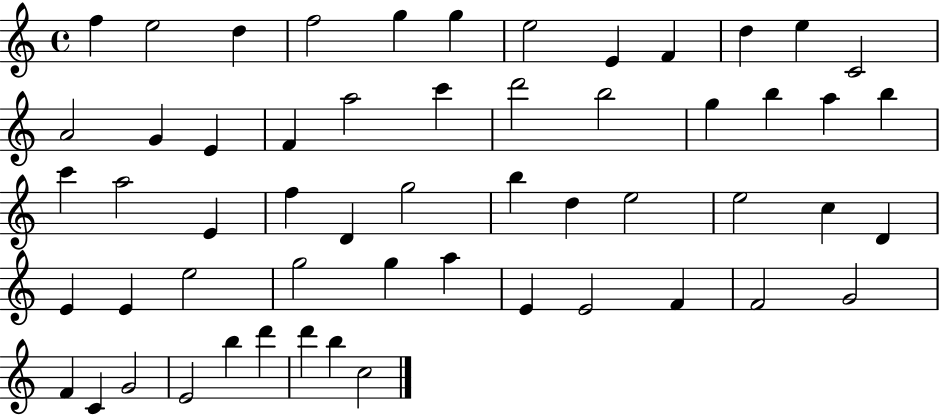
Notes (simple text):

F5/q E5/h D5/q F5/h G5/q G5/q E5/h E4/q F4/q D5/q E5/q C4/h A4/h G4/q E4/q F4/q A5/h C6/q D6/h B5/h G5/q B5/q A5/q B5/q C6/q A5/h E4/q F5/q D4/q G5/h B5/q D5/q E5/h E5/h C5/q D4/q E4/q E4/q E5/h G5/h G5/q A5/q E4/q E4/h F4/q F4/h G4/h F4/q C4/q G4/h E4/h B5/q D6/q D6/q B5/q C5/h